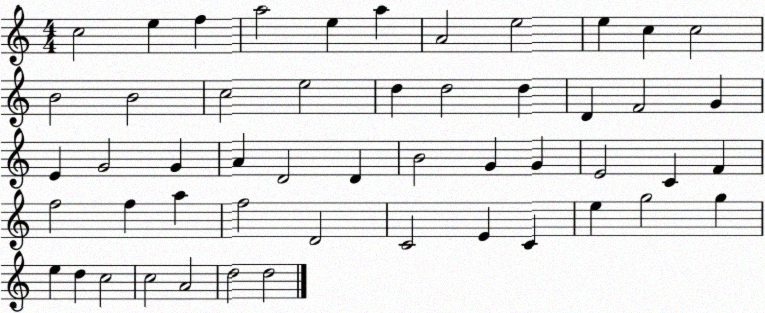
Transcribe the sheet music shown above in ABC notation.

X:1
T:
M:4/4
L:1/8
K:C
c4 e2 f2 | a4 e2 a2 | A4 e4 | e2 c2 c4 |
B4 B4 | c4 e4 | d2 d4 d2 | D2 F4 G2 |
E2 G4 G2 | A2 D4 D2 | B4 G2 G2 | E4 C2 F2 |
f4 f2 a2 | f4 D4 | C4 E2 C2 | e2 g4 g2 |
e2 d2 c4 | c4 A4 | d4 d4 |]